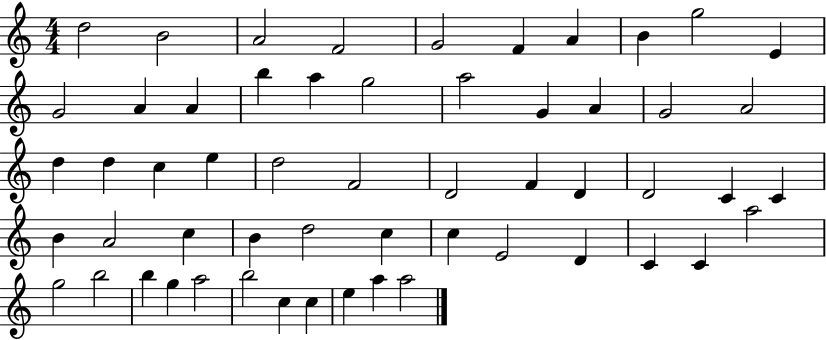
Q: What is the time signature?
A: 4/4